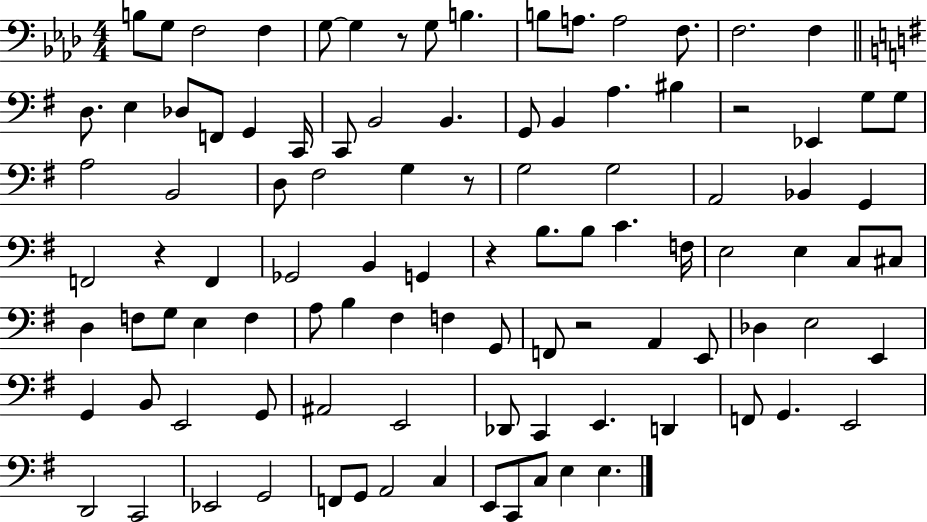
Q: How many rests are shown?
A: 6